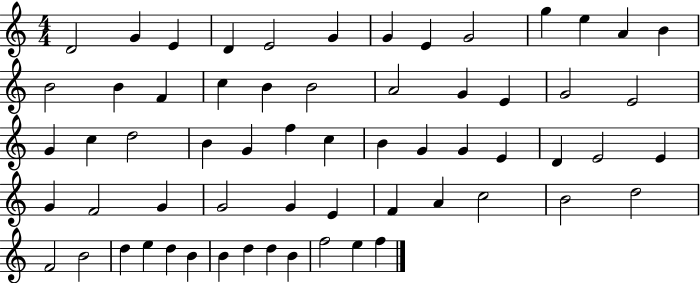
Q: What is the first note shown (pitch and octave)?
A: D4